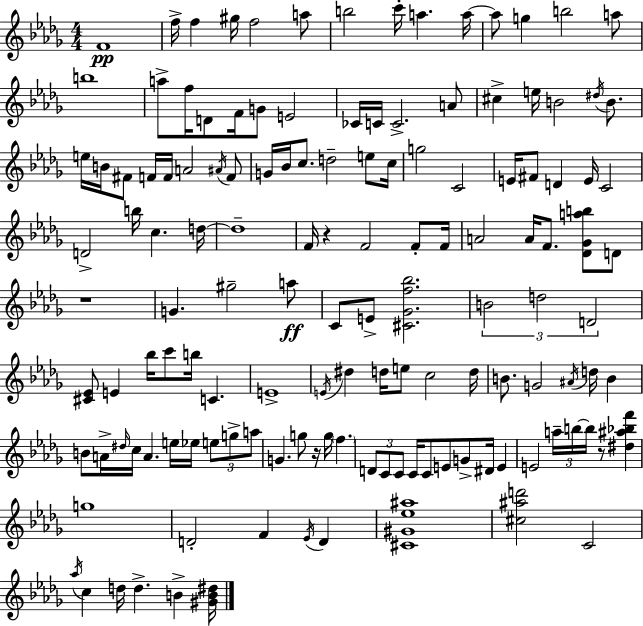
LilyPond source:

{
  \clef treble
  \numericTimeSignature
  \time 4/4
  \key bes \minor
  f'1\pp | f''16-> f''4 gis''16 f''2 a''8 | b''2 c'''16-. a''4. a''16~ | a''8 g''4 b''2 a''8 | \break b''1 | a''8-> f''16 d'8 f'16 g'8 e'2 | ces'16 c'16 c'2.-> a'8 | cis''4-> e''16 b'2 \acciaccatura { dis''16 } b'8. | \break e''16 b'16 fis'8 f'16 f'16 a'2 \acciaccatura { ais'16 } f'8 | g'16 bes'16 c''8. d''2-- e''8 c''16 | g''2 c'2 | e'16 fis'8 d'4 e'16 c'2 | \break d'2-> b''16 c''4. d''16~ | d''1-- | f'16 r4 f'2 f'8-. f'16 | a'2 a'16 f'8. <des' ges' a'' b''>8 d'8 | \break r1 | g'4. gis''2-- a''8\ff | c'8 e'8-> <cis' ges' f'' bes''>2. | \tuplet 3/2 { b'2 d''2 d'2 } | \break <cis' ees'>8 e'4 bes''16 c'''8 b''16 c'4. | e'1-> | \acciaccatura { e'16 } dis''4 d''16 e''8 c''2 d''16 | b'8. g'2 \acciaccatura { ais'16 } d''16 b'4 | \break b'8 a'16-> \grace { dis''16 } c''16 a'4. e''16 ees''16 \tuplet 3/2 { e''8 g''8-> a''8 } | g'4. g''8 r16 g''16 \parenthesize f''4. | \tuplet 3/2 { d'8 c'8 c'8 } c'16 c'8 e'8 g'8-> dis'16 e'4 | e'2 \tuplet 3/2 { a''16-- b''16~ b''16 } r8 <dis'' ais'' bes'' f'''>4 | \break g''1 | d'2-. f'4 \acciaccatura { ees'16 } d'4 | <cis' gis' ees'' ais''>1 | <cis'' ais'' d'''>2 c'2 | \break \acciaccatura { aes''16 } c''4 d''16 d''4.-> b'4-> <gis' b' dis''>16 | \bar "|."
}